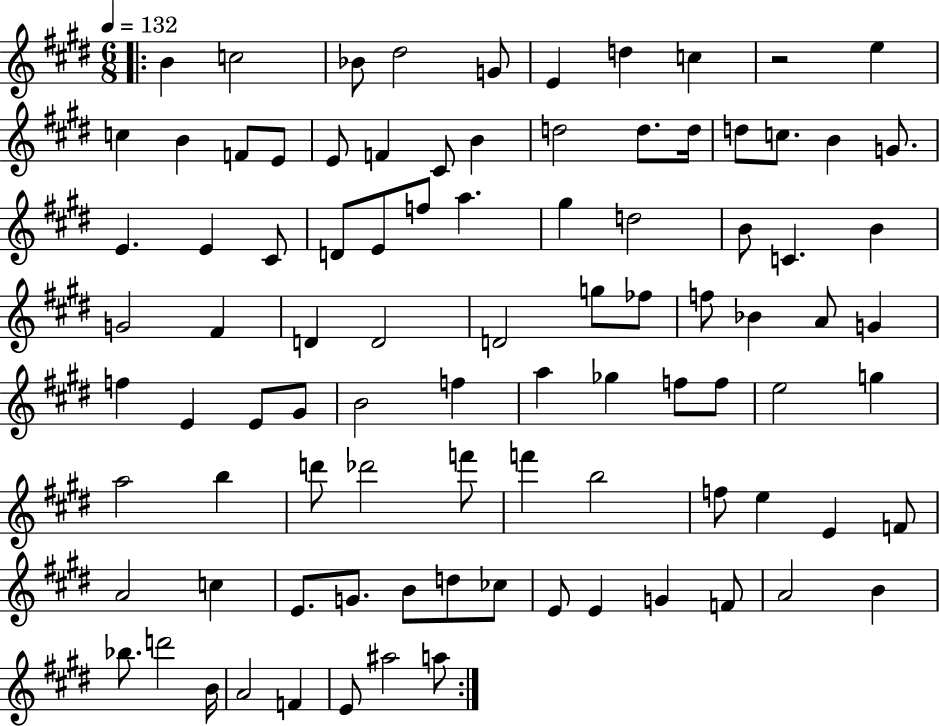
B4/q C5/h Bb4/e D#5/h G4/e E4/q D5/q C5/q R/h E5/q C5/q B4/q F4/e E4/e E4/e F4/q C#4/e B4/q D5/h D5/e. D5/s D5/e C5/e. B4/q G4/e. E4/q. E4/q C#4/e D4/e E4/e F5/e A5/q. G#5/q D5/h B4/e C4/q. B4/q G4/h F#4/q D4/q D4/h D4/h G5/e Fb5/e F5/e Bb4/q A4/e G4/q F5/q E4/q E4/e G#4/e B4/h F5/q A5/q Gb5/q F5/e F5/e E5/h G5/q A5/h B5/q D6/e Db6/h F6/e F6/q B5/h F5/e E5/q E4/q F4/e A4/h C5/q E4/e. G4/e. B4/e D5/e Cb5/e E4/e E4/q G4/q F4/e A4/h B4/q Bb5/e. D6/h B4/s A4/h F4/q E4/e A#5/h A5/e